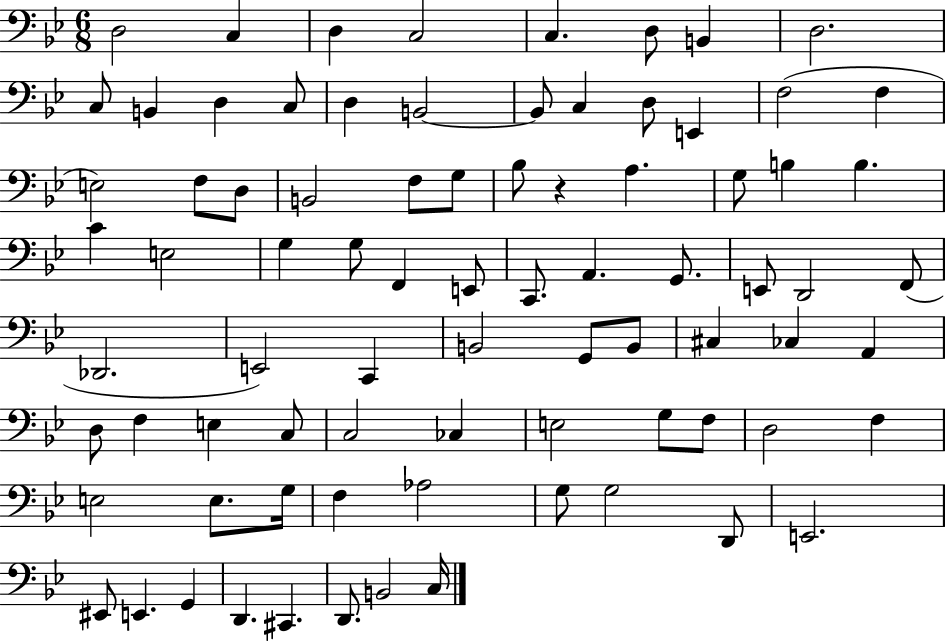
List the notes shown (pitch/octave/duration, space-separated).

D3/h C3/q D3/q C3/h C3/q. D3/e B2/q D3/h. C3/e B2/q D3/q C3/e D3/q B2/h B2/e C3/q D3/e E2/q F3/h F3/q E3/h F3/e D3/e B2/h F3/e G3/e Bb3/e R/q A3/q. G3/e B3/q B3/q. C4/q E3/h G3/q G3/e F2/q E2/e C2/e. A2/q. G2/e. E2/e D2/h F2/e Db2/h. E2/h C2/q B2/h G2/e B2/e C#3/q Cb3/q A2/q D3/e F3/q E3/q C3/e C3/h Cb3/q E3/h G3/e F3/e D3/h F3/q E3/h E3/e. G3/s F3/q Ab3/h G3/e G3/h D2/e E2/h. E#2/e E2/q. G2/q D2/q. C#2/q. D2/e. B2/h C3/s